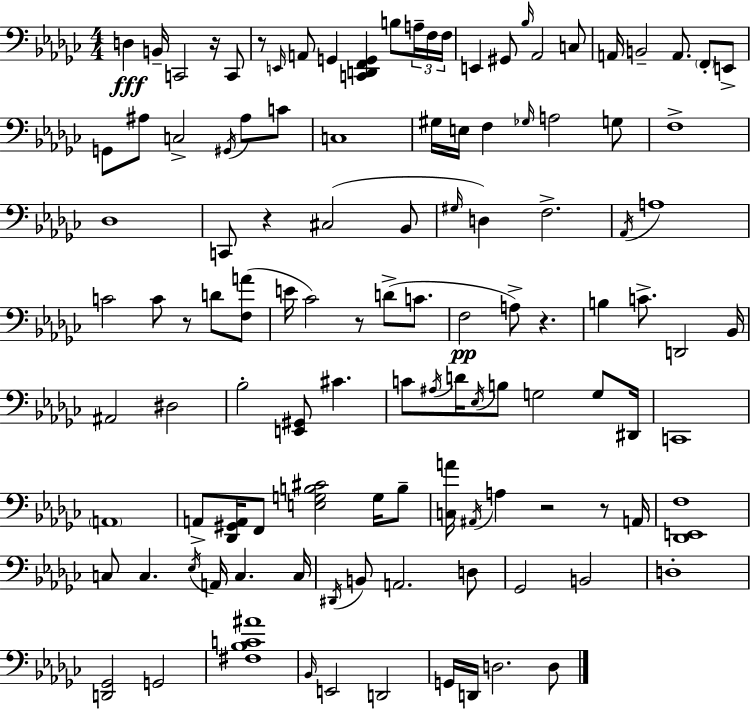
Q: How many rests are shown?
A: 8